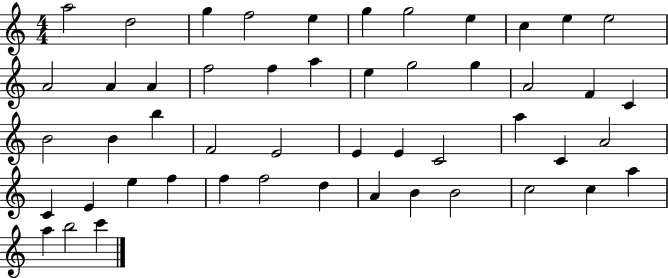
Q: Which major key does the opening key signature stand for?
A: C major